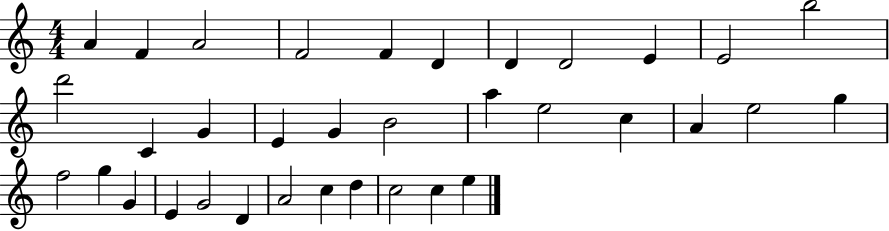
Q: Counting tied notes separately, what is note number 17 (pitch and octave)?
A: B4